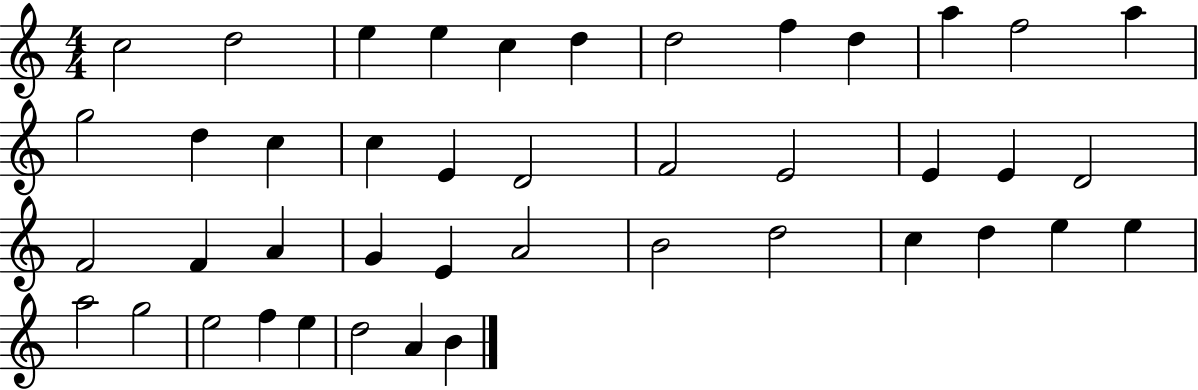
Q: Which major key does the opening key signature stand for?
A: C major